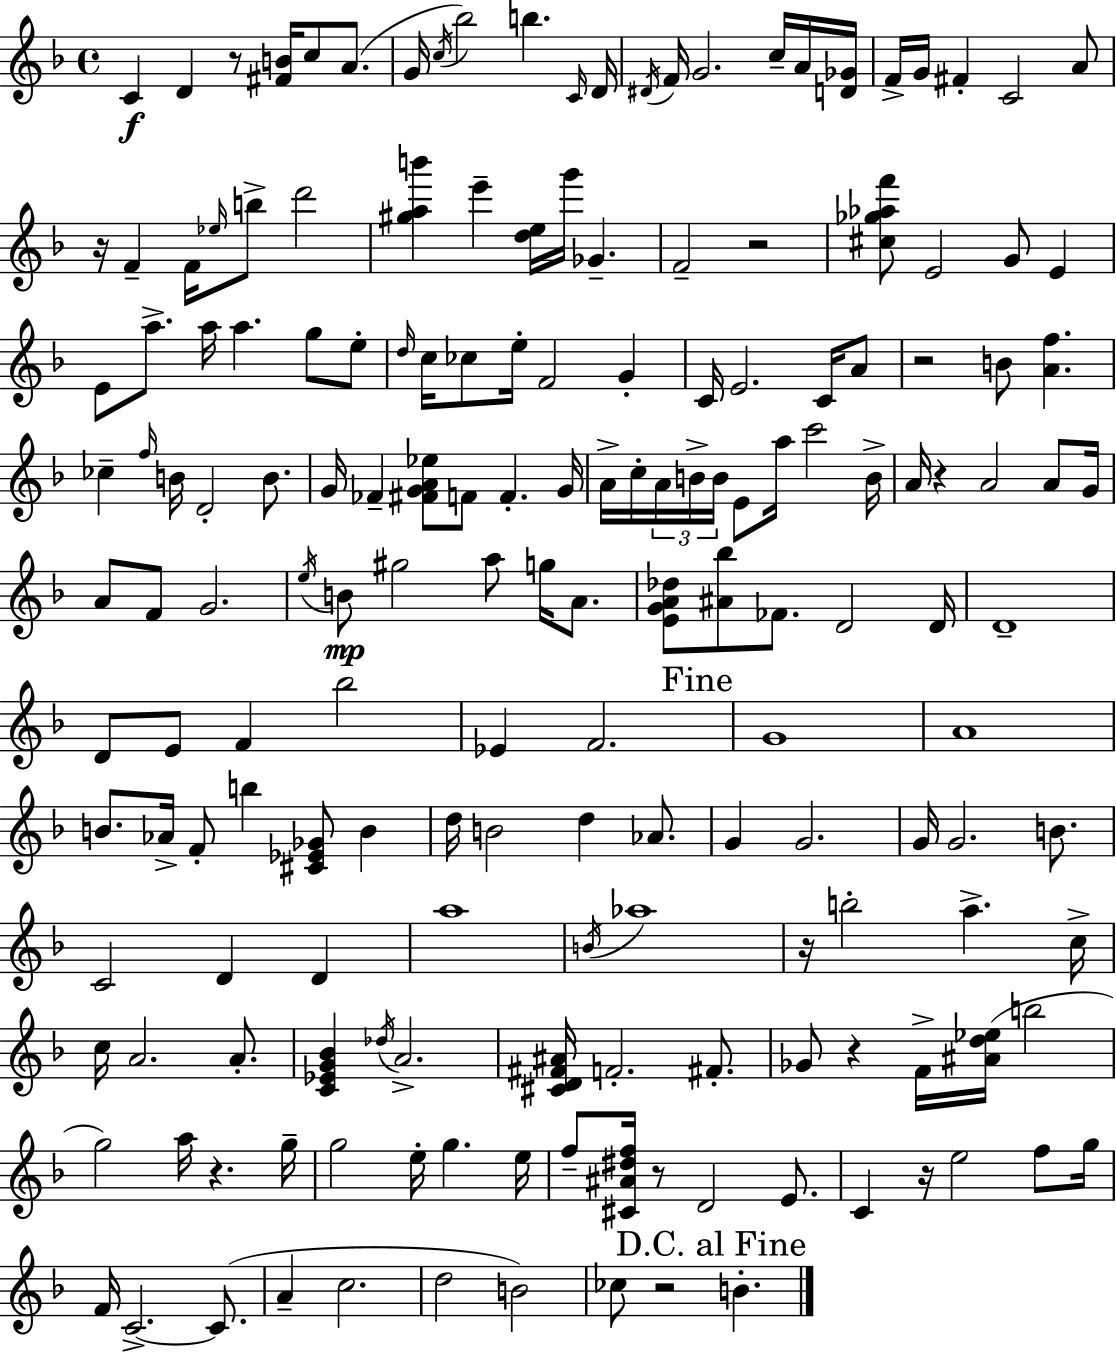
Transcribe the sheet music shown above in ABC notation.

X:1
T:
M:C
L:1/8
K:Dm
!f!C2 D2 z [^F=B]/2 c (A3/2 | G/2 {/c/2} b4) =b3 {C/2} D/2 | {/^D/2} F/2 G6 !tenuto!c/2 A/2 [=D_G]/2 | !accent!F/2 G/2 .^F2 C4 A |
z/2 !tenuto!F2 F/2 {_e/2} !accent!=b d'4 | [^ga=b']2 !tenuto!e'2 [de]/2 =g'/2 !tenuto!_G3 | !tenuto!F4 z4 | [^c_g_af'] E4 =G E2 |
E !accent!a3/2 a/2 a3 g .e | {d/2} c/2 _c .e/2 F4 .G2 | C/2 E6 C/2 A | z4 =B [Af]3 |
!tenuto!_c2 {f/2} =B/2 .D4 =B3/2 | G/2 !tenuto!_F2 [^FGA_e] =F .=F3 G/2 | !accent!A/2 .c/2 (3A/2 !accent!=B/2 =B/2 E a/2 c'4 !accent!=B/2 | A/2 z2 A4 A G/2 |
A F G6 | {/e/2} !mp!=B ^g4 a =g/2 A3/2 | [EGA_d] [^Ab] _F3/2 =D4 =D/2 | !tenuto!D8 |
D E F2 b4 | _E2 F6 "^Fine"| G8 | A8 |
=B3/2 !accent!_A/2 .F =b2 [^C_E_G] =B2 | d/2 =B4 d2 _A3/2 | G2 G6 | G/2 G6 =B3/2 |
C4 D2 D2 | a8 | {/=B/2} _a8 | z/2 .=b4 !accent!a3 !accent!c/2 |
c/2 A6 .A3/2 | [C_EGB]2 {/_d/2} !accent!A6 | [^CD^F^A]/2 .=F6 .^F3/2 | _G z2 !accent!F/2 ([^Ad_e]/2 =b4 |
g4) a/2 z3 !tenuto!g/2 | g4 .e/2 g3 e/2 | !tenuto!f [^C^A^df]/2 z =D4 E3/2 | C2 z/2 e4 f g/2 |
F/2 !accent!C6- (C3/2 | !tenuto!A2 c6 | d4 =B4) | _c z4 .=B3 "^D.C. al Fine"|]